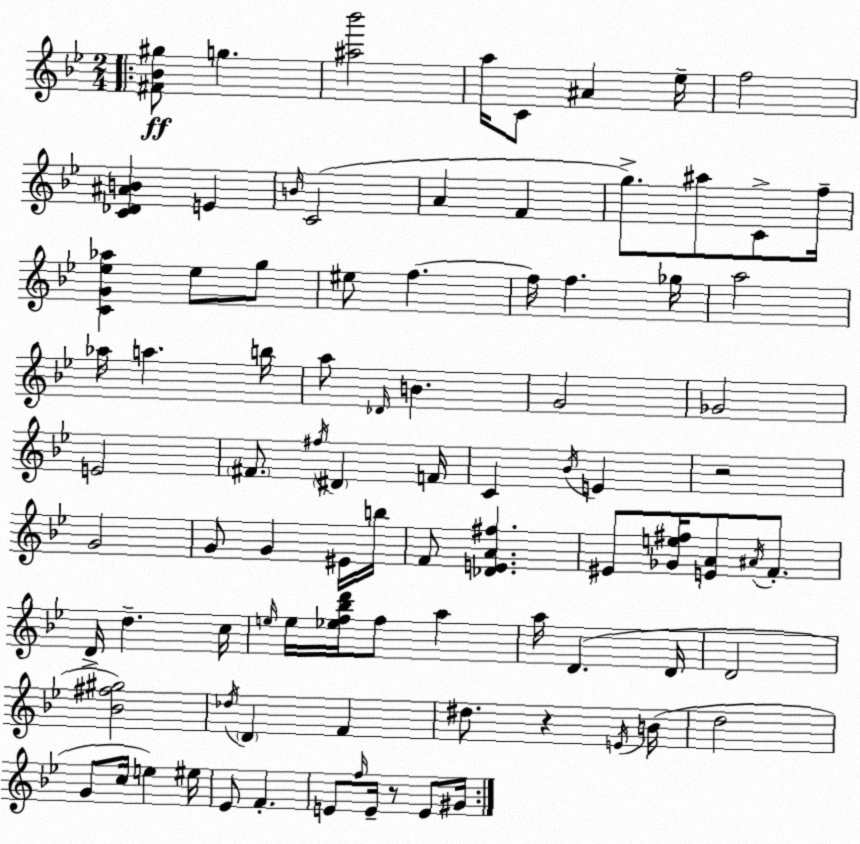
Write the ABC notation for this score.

X:1
T:
M:2/4
L:1/8
K:Bb
|: !ff![^FB^g] =g3 | [^ab']4 | a/2 C ^A2 !tenuto!e/2 | f4 |
[C_D^A=B]2 =E2 | {=B/2} (C4 | A2 F2 | !accent!g3/2) ^a !accent!C !tenuto!f/2 |
[CGe_a]2 e g | ^e f3- | f/2 f3 _g/2 | a4 |
_a/2 =a3 =b/2 | a {_D/2} =B3 | G4 | _G4 |
=E4 | ^F3/2 {/^f/2} ^D2 =F/2 | C2 {/B/2} =E2 | z4 |
G4 | G G2 ^E/2 =b/2 | F [_D=EA^f]3 | ^E [_G=e^f]/2 [=EA] {/^A/2} .=F3/2 |
!accent!D/2 !tenuto!d3 c/2 | {=e/2} =e/2 [_efbd']/2 f a2 | a/2 (D3 D/2 | D4 |
[B^f^g]4) | {/_d/2} =D2 F2 | ^d3/2 z2 {/=E/2} (=B/2 | d4 |
G c/2 =e2) ^e/2 | E .F3 | =E {f/2} !tenuto!=E/2 z =E ^G/2 :|